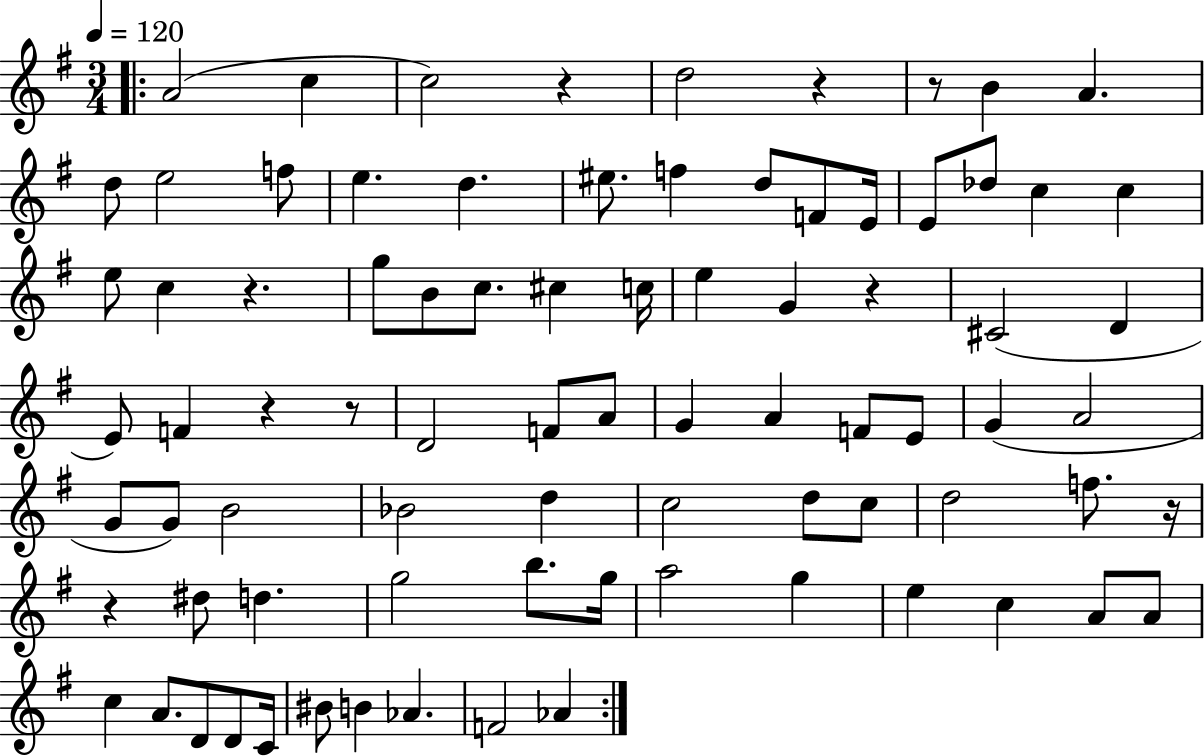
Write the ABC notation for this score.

X:1
T:
M:3/4
L:1/8
Q:1/4=120
K:G
|: (A4 c2 | c4) z2 | d4 z2 | z B2 A3 |
d e4 =f | e3 d3 | ^e3/2 =f2 d =F =E/2 | E _d c2 c2 |
e c2 z3 | g B c3/2 ^c2 =c/2 | e2 G2 z2 | (^C4 D2 |
E) =F2 z2 z | D4 =F A | G2 A2 =F E | (G2 A4 |
G G) B4 | _B4 d2 | c4 d c | d4 =f3/2 z/2 |
z2 ^d =d3 | g4 b3/2 g/2 | a4 g2 | e2 c2 A A |
c2 A3/2 D D C/2 | ^B =B2 _A3 | =F4 _A2 :|